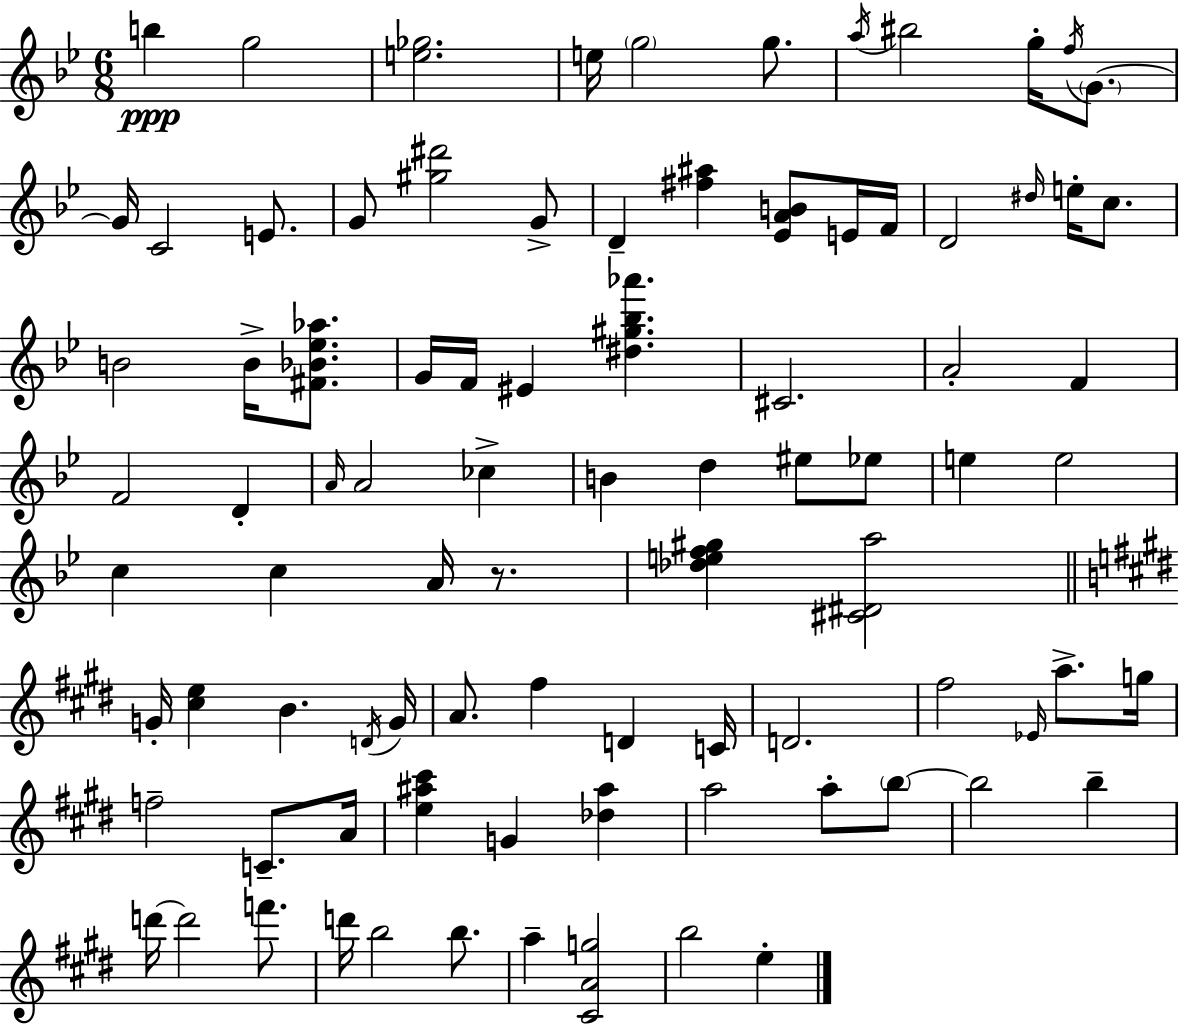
B5/q G5/h [E5,Gb5]/h. E5/s G5/h G5/e. {A5/s} B#5/h G5/s {F5/s} G4/e. G4/s C4/h E4/e. G4/e [G#5,D#6]/h G4/e D4/q [F#5,A#5]/q [Eb4,A4,B4]/e E4/s F4/s D4/h {D#5/s} E5/s C5/e. B4/h B4/s [F#4,Bb4,Eb5,Ab5]/e. G4/s F4/s E#4/q [D#5,G#5,Bb5,Ab6]/q. C#4/h. A4/h F4/q F4/h D4/q {A4/s} A4/h Cb5/q B4/q D5/q E#5/e Eb5/e E5/q E5/h C5/q C5/q A4/s R/e. [Db5,E5,F5,G#5]/q [C#4,D#4,A5]/h G4/s [C#5,E5]/q B4/q. {D4/s} G4/s A4/e. F#5/q D4/q C4/s D4/h. F#5/h {Eb4/s} A5/e. G5/s F5/h C4/e. A4/s [E5,A#5,C#6]/q G4/q [Db5,A#5]/q A5/h A5/e B5/e B5/h B5/q D6/s D6/h F6/e. D6/s B5/h B5/e. A5/q [C#4,A4,G5]/h B5/h E5/q